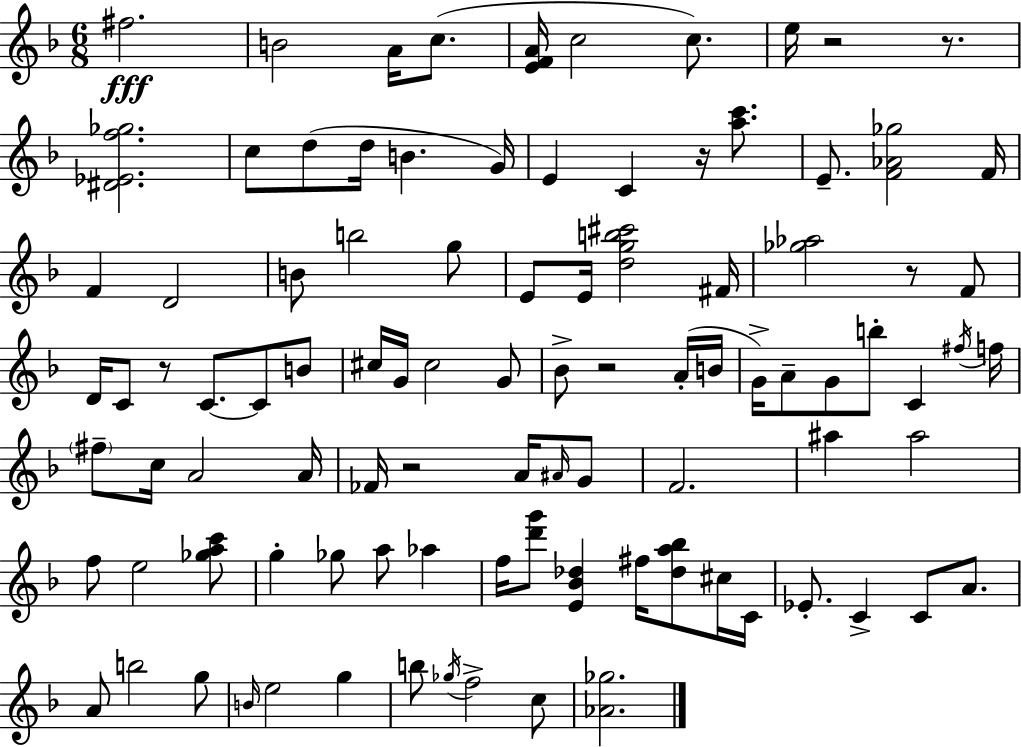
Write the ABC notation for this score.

X:1
T:
M:6/8
L:1/8
K:Dm
!fff!^f6 | =B4 A/2 (c3/2 | [EFA]/2 c4 c3/2) | e/2 z4 z3/2 |
[^D_Ef_g]6 | c (d d/2 =B3 G/2) | E2 C2 z/2 [ac']3/2 | !tenuto!E3/2 [F_A_g]4 F/2 |
F2 D4 | =B =b4 g | E E/2 [dg=b^c']4 ^F/2 | [_g_a]4 z F |
D/2 C z C3/2- C =B | ^c/2 G/2 ^c4 G | !accent!B z4 (.A/2 =B/2 | !accent!G/2) !tenuto!A G .=b C2 {/^f/2} =f/2 |
!tenuto!^f c/2 A4 A/2 | _F/2 z4 A/2 {^A/2} G | F6 | ^a2 ^a4 |
f e4 [_gac'] | .g2 _g a _a2 | f/2 [d'g'] [EB_d]2 ^f/2 [_dab] ^c/2 =C/2 | ._E3/2 !accent!C2 C A3/2 |
A =b4 g | {=B/2} e4 g2 | =b {/_g/2} !accent!f4 c | [_A_g]6 |]